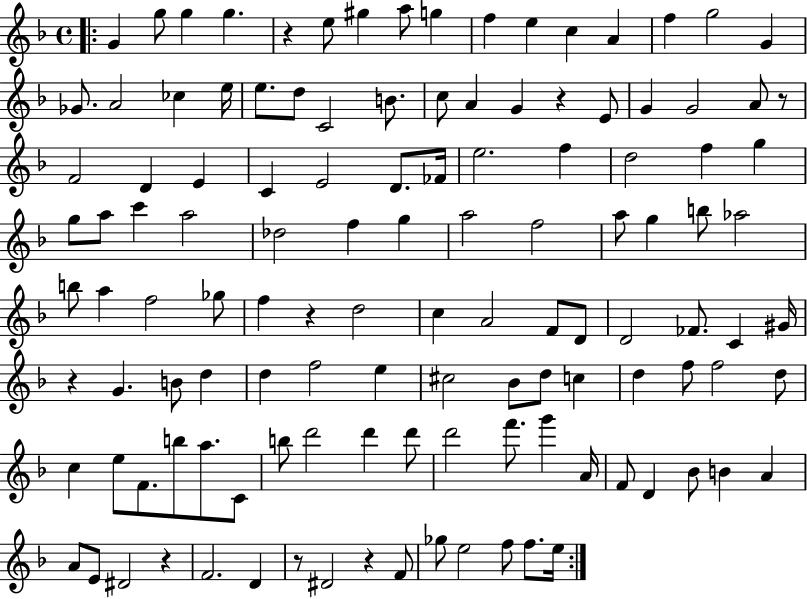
{
  \clef treble
  \time 4/4
  \defaultTimeSignature
  \key f \major
  \repeat volta 2 { \bar ".|:" g'4 g''8 g''4 g''4. | r4 e''8 gis''4 a''8 g''4 | f''4 e''4 c''4 a'4 | f''4 g''2 g'4 | \break ges'8. a'2 ces''4 e''16 | e''8. d''8 c'2 b'8. | c''8 a'4 g'4 r4 e'8 | g'4 g'2 a'8 r8 | \break f'2 d'4 e'4 | c'4 e'2 d'8. fes'16 | e''2. f''4 | d''2 f''4 g''4 | \break g''8 a''8 c'''4 a''2 | des''2 f''4 g''4 | a''2 f''2 | a''8 g''4 b''8 aes''2 | \break b''8 a''4 f''2 ges''8 | f''4 r4 d''2 | c''4 a'2 f'8 d'8 | d'2 fes'8. c'4 gis'16 | \break r4 g'4. b'8 d''4 | d''4 f''2 e''4 | cis''2 bes'8 d''8 c''4 | d''4 f''8 f''2 d''8 | \break c''4 e''8 f'8. b''8 a''8. c'8 | b''8 d'''2 d'''4 d'''8 | d'''2 f'''8. g'''4 a'16 | f'8 d'4 bes'8 b'4 a'4 | \break a'8 e'8 dis'2 r4 | f'2. d'4 | r8 dis'2 r4 f'8 | ges''8 e''2 f''8 f''8. e''16 | \break }
}